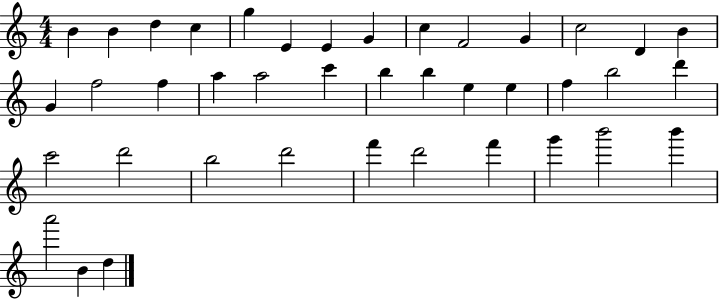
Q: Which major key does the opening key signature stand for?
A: C major